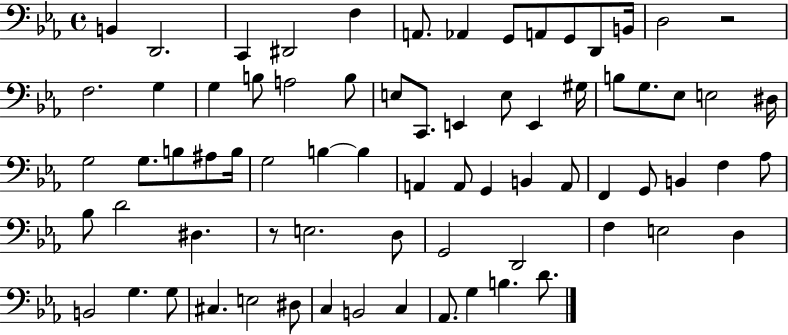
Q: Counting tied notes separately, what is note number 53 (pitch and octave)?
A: D3